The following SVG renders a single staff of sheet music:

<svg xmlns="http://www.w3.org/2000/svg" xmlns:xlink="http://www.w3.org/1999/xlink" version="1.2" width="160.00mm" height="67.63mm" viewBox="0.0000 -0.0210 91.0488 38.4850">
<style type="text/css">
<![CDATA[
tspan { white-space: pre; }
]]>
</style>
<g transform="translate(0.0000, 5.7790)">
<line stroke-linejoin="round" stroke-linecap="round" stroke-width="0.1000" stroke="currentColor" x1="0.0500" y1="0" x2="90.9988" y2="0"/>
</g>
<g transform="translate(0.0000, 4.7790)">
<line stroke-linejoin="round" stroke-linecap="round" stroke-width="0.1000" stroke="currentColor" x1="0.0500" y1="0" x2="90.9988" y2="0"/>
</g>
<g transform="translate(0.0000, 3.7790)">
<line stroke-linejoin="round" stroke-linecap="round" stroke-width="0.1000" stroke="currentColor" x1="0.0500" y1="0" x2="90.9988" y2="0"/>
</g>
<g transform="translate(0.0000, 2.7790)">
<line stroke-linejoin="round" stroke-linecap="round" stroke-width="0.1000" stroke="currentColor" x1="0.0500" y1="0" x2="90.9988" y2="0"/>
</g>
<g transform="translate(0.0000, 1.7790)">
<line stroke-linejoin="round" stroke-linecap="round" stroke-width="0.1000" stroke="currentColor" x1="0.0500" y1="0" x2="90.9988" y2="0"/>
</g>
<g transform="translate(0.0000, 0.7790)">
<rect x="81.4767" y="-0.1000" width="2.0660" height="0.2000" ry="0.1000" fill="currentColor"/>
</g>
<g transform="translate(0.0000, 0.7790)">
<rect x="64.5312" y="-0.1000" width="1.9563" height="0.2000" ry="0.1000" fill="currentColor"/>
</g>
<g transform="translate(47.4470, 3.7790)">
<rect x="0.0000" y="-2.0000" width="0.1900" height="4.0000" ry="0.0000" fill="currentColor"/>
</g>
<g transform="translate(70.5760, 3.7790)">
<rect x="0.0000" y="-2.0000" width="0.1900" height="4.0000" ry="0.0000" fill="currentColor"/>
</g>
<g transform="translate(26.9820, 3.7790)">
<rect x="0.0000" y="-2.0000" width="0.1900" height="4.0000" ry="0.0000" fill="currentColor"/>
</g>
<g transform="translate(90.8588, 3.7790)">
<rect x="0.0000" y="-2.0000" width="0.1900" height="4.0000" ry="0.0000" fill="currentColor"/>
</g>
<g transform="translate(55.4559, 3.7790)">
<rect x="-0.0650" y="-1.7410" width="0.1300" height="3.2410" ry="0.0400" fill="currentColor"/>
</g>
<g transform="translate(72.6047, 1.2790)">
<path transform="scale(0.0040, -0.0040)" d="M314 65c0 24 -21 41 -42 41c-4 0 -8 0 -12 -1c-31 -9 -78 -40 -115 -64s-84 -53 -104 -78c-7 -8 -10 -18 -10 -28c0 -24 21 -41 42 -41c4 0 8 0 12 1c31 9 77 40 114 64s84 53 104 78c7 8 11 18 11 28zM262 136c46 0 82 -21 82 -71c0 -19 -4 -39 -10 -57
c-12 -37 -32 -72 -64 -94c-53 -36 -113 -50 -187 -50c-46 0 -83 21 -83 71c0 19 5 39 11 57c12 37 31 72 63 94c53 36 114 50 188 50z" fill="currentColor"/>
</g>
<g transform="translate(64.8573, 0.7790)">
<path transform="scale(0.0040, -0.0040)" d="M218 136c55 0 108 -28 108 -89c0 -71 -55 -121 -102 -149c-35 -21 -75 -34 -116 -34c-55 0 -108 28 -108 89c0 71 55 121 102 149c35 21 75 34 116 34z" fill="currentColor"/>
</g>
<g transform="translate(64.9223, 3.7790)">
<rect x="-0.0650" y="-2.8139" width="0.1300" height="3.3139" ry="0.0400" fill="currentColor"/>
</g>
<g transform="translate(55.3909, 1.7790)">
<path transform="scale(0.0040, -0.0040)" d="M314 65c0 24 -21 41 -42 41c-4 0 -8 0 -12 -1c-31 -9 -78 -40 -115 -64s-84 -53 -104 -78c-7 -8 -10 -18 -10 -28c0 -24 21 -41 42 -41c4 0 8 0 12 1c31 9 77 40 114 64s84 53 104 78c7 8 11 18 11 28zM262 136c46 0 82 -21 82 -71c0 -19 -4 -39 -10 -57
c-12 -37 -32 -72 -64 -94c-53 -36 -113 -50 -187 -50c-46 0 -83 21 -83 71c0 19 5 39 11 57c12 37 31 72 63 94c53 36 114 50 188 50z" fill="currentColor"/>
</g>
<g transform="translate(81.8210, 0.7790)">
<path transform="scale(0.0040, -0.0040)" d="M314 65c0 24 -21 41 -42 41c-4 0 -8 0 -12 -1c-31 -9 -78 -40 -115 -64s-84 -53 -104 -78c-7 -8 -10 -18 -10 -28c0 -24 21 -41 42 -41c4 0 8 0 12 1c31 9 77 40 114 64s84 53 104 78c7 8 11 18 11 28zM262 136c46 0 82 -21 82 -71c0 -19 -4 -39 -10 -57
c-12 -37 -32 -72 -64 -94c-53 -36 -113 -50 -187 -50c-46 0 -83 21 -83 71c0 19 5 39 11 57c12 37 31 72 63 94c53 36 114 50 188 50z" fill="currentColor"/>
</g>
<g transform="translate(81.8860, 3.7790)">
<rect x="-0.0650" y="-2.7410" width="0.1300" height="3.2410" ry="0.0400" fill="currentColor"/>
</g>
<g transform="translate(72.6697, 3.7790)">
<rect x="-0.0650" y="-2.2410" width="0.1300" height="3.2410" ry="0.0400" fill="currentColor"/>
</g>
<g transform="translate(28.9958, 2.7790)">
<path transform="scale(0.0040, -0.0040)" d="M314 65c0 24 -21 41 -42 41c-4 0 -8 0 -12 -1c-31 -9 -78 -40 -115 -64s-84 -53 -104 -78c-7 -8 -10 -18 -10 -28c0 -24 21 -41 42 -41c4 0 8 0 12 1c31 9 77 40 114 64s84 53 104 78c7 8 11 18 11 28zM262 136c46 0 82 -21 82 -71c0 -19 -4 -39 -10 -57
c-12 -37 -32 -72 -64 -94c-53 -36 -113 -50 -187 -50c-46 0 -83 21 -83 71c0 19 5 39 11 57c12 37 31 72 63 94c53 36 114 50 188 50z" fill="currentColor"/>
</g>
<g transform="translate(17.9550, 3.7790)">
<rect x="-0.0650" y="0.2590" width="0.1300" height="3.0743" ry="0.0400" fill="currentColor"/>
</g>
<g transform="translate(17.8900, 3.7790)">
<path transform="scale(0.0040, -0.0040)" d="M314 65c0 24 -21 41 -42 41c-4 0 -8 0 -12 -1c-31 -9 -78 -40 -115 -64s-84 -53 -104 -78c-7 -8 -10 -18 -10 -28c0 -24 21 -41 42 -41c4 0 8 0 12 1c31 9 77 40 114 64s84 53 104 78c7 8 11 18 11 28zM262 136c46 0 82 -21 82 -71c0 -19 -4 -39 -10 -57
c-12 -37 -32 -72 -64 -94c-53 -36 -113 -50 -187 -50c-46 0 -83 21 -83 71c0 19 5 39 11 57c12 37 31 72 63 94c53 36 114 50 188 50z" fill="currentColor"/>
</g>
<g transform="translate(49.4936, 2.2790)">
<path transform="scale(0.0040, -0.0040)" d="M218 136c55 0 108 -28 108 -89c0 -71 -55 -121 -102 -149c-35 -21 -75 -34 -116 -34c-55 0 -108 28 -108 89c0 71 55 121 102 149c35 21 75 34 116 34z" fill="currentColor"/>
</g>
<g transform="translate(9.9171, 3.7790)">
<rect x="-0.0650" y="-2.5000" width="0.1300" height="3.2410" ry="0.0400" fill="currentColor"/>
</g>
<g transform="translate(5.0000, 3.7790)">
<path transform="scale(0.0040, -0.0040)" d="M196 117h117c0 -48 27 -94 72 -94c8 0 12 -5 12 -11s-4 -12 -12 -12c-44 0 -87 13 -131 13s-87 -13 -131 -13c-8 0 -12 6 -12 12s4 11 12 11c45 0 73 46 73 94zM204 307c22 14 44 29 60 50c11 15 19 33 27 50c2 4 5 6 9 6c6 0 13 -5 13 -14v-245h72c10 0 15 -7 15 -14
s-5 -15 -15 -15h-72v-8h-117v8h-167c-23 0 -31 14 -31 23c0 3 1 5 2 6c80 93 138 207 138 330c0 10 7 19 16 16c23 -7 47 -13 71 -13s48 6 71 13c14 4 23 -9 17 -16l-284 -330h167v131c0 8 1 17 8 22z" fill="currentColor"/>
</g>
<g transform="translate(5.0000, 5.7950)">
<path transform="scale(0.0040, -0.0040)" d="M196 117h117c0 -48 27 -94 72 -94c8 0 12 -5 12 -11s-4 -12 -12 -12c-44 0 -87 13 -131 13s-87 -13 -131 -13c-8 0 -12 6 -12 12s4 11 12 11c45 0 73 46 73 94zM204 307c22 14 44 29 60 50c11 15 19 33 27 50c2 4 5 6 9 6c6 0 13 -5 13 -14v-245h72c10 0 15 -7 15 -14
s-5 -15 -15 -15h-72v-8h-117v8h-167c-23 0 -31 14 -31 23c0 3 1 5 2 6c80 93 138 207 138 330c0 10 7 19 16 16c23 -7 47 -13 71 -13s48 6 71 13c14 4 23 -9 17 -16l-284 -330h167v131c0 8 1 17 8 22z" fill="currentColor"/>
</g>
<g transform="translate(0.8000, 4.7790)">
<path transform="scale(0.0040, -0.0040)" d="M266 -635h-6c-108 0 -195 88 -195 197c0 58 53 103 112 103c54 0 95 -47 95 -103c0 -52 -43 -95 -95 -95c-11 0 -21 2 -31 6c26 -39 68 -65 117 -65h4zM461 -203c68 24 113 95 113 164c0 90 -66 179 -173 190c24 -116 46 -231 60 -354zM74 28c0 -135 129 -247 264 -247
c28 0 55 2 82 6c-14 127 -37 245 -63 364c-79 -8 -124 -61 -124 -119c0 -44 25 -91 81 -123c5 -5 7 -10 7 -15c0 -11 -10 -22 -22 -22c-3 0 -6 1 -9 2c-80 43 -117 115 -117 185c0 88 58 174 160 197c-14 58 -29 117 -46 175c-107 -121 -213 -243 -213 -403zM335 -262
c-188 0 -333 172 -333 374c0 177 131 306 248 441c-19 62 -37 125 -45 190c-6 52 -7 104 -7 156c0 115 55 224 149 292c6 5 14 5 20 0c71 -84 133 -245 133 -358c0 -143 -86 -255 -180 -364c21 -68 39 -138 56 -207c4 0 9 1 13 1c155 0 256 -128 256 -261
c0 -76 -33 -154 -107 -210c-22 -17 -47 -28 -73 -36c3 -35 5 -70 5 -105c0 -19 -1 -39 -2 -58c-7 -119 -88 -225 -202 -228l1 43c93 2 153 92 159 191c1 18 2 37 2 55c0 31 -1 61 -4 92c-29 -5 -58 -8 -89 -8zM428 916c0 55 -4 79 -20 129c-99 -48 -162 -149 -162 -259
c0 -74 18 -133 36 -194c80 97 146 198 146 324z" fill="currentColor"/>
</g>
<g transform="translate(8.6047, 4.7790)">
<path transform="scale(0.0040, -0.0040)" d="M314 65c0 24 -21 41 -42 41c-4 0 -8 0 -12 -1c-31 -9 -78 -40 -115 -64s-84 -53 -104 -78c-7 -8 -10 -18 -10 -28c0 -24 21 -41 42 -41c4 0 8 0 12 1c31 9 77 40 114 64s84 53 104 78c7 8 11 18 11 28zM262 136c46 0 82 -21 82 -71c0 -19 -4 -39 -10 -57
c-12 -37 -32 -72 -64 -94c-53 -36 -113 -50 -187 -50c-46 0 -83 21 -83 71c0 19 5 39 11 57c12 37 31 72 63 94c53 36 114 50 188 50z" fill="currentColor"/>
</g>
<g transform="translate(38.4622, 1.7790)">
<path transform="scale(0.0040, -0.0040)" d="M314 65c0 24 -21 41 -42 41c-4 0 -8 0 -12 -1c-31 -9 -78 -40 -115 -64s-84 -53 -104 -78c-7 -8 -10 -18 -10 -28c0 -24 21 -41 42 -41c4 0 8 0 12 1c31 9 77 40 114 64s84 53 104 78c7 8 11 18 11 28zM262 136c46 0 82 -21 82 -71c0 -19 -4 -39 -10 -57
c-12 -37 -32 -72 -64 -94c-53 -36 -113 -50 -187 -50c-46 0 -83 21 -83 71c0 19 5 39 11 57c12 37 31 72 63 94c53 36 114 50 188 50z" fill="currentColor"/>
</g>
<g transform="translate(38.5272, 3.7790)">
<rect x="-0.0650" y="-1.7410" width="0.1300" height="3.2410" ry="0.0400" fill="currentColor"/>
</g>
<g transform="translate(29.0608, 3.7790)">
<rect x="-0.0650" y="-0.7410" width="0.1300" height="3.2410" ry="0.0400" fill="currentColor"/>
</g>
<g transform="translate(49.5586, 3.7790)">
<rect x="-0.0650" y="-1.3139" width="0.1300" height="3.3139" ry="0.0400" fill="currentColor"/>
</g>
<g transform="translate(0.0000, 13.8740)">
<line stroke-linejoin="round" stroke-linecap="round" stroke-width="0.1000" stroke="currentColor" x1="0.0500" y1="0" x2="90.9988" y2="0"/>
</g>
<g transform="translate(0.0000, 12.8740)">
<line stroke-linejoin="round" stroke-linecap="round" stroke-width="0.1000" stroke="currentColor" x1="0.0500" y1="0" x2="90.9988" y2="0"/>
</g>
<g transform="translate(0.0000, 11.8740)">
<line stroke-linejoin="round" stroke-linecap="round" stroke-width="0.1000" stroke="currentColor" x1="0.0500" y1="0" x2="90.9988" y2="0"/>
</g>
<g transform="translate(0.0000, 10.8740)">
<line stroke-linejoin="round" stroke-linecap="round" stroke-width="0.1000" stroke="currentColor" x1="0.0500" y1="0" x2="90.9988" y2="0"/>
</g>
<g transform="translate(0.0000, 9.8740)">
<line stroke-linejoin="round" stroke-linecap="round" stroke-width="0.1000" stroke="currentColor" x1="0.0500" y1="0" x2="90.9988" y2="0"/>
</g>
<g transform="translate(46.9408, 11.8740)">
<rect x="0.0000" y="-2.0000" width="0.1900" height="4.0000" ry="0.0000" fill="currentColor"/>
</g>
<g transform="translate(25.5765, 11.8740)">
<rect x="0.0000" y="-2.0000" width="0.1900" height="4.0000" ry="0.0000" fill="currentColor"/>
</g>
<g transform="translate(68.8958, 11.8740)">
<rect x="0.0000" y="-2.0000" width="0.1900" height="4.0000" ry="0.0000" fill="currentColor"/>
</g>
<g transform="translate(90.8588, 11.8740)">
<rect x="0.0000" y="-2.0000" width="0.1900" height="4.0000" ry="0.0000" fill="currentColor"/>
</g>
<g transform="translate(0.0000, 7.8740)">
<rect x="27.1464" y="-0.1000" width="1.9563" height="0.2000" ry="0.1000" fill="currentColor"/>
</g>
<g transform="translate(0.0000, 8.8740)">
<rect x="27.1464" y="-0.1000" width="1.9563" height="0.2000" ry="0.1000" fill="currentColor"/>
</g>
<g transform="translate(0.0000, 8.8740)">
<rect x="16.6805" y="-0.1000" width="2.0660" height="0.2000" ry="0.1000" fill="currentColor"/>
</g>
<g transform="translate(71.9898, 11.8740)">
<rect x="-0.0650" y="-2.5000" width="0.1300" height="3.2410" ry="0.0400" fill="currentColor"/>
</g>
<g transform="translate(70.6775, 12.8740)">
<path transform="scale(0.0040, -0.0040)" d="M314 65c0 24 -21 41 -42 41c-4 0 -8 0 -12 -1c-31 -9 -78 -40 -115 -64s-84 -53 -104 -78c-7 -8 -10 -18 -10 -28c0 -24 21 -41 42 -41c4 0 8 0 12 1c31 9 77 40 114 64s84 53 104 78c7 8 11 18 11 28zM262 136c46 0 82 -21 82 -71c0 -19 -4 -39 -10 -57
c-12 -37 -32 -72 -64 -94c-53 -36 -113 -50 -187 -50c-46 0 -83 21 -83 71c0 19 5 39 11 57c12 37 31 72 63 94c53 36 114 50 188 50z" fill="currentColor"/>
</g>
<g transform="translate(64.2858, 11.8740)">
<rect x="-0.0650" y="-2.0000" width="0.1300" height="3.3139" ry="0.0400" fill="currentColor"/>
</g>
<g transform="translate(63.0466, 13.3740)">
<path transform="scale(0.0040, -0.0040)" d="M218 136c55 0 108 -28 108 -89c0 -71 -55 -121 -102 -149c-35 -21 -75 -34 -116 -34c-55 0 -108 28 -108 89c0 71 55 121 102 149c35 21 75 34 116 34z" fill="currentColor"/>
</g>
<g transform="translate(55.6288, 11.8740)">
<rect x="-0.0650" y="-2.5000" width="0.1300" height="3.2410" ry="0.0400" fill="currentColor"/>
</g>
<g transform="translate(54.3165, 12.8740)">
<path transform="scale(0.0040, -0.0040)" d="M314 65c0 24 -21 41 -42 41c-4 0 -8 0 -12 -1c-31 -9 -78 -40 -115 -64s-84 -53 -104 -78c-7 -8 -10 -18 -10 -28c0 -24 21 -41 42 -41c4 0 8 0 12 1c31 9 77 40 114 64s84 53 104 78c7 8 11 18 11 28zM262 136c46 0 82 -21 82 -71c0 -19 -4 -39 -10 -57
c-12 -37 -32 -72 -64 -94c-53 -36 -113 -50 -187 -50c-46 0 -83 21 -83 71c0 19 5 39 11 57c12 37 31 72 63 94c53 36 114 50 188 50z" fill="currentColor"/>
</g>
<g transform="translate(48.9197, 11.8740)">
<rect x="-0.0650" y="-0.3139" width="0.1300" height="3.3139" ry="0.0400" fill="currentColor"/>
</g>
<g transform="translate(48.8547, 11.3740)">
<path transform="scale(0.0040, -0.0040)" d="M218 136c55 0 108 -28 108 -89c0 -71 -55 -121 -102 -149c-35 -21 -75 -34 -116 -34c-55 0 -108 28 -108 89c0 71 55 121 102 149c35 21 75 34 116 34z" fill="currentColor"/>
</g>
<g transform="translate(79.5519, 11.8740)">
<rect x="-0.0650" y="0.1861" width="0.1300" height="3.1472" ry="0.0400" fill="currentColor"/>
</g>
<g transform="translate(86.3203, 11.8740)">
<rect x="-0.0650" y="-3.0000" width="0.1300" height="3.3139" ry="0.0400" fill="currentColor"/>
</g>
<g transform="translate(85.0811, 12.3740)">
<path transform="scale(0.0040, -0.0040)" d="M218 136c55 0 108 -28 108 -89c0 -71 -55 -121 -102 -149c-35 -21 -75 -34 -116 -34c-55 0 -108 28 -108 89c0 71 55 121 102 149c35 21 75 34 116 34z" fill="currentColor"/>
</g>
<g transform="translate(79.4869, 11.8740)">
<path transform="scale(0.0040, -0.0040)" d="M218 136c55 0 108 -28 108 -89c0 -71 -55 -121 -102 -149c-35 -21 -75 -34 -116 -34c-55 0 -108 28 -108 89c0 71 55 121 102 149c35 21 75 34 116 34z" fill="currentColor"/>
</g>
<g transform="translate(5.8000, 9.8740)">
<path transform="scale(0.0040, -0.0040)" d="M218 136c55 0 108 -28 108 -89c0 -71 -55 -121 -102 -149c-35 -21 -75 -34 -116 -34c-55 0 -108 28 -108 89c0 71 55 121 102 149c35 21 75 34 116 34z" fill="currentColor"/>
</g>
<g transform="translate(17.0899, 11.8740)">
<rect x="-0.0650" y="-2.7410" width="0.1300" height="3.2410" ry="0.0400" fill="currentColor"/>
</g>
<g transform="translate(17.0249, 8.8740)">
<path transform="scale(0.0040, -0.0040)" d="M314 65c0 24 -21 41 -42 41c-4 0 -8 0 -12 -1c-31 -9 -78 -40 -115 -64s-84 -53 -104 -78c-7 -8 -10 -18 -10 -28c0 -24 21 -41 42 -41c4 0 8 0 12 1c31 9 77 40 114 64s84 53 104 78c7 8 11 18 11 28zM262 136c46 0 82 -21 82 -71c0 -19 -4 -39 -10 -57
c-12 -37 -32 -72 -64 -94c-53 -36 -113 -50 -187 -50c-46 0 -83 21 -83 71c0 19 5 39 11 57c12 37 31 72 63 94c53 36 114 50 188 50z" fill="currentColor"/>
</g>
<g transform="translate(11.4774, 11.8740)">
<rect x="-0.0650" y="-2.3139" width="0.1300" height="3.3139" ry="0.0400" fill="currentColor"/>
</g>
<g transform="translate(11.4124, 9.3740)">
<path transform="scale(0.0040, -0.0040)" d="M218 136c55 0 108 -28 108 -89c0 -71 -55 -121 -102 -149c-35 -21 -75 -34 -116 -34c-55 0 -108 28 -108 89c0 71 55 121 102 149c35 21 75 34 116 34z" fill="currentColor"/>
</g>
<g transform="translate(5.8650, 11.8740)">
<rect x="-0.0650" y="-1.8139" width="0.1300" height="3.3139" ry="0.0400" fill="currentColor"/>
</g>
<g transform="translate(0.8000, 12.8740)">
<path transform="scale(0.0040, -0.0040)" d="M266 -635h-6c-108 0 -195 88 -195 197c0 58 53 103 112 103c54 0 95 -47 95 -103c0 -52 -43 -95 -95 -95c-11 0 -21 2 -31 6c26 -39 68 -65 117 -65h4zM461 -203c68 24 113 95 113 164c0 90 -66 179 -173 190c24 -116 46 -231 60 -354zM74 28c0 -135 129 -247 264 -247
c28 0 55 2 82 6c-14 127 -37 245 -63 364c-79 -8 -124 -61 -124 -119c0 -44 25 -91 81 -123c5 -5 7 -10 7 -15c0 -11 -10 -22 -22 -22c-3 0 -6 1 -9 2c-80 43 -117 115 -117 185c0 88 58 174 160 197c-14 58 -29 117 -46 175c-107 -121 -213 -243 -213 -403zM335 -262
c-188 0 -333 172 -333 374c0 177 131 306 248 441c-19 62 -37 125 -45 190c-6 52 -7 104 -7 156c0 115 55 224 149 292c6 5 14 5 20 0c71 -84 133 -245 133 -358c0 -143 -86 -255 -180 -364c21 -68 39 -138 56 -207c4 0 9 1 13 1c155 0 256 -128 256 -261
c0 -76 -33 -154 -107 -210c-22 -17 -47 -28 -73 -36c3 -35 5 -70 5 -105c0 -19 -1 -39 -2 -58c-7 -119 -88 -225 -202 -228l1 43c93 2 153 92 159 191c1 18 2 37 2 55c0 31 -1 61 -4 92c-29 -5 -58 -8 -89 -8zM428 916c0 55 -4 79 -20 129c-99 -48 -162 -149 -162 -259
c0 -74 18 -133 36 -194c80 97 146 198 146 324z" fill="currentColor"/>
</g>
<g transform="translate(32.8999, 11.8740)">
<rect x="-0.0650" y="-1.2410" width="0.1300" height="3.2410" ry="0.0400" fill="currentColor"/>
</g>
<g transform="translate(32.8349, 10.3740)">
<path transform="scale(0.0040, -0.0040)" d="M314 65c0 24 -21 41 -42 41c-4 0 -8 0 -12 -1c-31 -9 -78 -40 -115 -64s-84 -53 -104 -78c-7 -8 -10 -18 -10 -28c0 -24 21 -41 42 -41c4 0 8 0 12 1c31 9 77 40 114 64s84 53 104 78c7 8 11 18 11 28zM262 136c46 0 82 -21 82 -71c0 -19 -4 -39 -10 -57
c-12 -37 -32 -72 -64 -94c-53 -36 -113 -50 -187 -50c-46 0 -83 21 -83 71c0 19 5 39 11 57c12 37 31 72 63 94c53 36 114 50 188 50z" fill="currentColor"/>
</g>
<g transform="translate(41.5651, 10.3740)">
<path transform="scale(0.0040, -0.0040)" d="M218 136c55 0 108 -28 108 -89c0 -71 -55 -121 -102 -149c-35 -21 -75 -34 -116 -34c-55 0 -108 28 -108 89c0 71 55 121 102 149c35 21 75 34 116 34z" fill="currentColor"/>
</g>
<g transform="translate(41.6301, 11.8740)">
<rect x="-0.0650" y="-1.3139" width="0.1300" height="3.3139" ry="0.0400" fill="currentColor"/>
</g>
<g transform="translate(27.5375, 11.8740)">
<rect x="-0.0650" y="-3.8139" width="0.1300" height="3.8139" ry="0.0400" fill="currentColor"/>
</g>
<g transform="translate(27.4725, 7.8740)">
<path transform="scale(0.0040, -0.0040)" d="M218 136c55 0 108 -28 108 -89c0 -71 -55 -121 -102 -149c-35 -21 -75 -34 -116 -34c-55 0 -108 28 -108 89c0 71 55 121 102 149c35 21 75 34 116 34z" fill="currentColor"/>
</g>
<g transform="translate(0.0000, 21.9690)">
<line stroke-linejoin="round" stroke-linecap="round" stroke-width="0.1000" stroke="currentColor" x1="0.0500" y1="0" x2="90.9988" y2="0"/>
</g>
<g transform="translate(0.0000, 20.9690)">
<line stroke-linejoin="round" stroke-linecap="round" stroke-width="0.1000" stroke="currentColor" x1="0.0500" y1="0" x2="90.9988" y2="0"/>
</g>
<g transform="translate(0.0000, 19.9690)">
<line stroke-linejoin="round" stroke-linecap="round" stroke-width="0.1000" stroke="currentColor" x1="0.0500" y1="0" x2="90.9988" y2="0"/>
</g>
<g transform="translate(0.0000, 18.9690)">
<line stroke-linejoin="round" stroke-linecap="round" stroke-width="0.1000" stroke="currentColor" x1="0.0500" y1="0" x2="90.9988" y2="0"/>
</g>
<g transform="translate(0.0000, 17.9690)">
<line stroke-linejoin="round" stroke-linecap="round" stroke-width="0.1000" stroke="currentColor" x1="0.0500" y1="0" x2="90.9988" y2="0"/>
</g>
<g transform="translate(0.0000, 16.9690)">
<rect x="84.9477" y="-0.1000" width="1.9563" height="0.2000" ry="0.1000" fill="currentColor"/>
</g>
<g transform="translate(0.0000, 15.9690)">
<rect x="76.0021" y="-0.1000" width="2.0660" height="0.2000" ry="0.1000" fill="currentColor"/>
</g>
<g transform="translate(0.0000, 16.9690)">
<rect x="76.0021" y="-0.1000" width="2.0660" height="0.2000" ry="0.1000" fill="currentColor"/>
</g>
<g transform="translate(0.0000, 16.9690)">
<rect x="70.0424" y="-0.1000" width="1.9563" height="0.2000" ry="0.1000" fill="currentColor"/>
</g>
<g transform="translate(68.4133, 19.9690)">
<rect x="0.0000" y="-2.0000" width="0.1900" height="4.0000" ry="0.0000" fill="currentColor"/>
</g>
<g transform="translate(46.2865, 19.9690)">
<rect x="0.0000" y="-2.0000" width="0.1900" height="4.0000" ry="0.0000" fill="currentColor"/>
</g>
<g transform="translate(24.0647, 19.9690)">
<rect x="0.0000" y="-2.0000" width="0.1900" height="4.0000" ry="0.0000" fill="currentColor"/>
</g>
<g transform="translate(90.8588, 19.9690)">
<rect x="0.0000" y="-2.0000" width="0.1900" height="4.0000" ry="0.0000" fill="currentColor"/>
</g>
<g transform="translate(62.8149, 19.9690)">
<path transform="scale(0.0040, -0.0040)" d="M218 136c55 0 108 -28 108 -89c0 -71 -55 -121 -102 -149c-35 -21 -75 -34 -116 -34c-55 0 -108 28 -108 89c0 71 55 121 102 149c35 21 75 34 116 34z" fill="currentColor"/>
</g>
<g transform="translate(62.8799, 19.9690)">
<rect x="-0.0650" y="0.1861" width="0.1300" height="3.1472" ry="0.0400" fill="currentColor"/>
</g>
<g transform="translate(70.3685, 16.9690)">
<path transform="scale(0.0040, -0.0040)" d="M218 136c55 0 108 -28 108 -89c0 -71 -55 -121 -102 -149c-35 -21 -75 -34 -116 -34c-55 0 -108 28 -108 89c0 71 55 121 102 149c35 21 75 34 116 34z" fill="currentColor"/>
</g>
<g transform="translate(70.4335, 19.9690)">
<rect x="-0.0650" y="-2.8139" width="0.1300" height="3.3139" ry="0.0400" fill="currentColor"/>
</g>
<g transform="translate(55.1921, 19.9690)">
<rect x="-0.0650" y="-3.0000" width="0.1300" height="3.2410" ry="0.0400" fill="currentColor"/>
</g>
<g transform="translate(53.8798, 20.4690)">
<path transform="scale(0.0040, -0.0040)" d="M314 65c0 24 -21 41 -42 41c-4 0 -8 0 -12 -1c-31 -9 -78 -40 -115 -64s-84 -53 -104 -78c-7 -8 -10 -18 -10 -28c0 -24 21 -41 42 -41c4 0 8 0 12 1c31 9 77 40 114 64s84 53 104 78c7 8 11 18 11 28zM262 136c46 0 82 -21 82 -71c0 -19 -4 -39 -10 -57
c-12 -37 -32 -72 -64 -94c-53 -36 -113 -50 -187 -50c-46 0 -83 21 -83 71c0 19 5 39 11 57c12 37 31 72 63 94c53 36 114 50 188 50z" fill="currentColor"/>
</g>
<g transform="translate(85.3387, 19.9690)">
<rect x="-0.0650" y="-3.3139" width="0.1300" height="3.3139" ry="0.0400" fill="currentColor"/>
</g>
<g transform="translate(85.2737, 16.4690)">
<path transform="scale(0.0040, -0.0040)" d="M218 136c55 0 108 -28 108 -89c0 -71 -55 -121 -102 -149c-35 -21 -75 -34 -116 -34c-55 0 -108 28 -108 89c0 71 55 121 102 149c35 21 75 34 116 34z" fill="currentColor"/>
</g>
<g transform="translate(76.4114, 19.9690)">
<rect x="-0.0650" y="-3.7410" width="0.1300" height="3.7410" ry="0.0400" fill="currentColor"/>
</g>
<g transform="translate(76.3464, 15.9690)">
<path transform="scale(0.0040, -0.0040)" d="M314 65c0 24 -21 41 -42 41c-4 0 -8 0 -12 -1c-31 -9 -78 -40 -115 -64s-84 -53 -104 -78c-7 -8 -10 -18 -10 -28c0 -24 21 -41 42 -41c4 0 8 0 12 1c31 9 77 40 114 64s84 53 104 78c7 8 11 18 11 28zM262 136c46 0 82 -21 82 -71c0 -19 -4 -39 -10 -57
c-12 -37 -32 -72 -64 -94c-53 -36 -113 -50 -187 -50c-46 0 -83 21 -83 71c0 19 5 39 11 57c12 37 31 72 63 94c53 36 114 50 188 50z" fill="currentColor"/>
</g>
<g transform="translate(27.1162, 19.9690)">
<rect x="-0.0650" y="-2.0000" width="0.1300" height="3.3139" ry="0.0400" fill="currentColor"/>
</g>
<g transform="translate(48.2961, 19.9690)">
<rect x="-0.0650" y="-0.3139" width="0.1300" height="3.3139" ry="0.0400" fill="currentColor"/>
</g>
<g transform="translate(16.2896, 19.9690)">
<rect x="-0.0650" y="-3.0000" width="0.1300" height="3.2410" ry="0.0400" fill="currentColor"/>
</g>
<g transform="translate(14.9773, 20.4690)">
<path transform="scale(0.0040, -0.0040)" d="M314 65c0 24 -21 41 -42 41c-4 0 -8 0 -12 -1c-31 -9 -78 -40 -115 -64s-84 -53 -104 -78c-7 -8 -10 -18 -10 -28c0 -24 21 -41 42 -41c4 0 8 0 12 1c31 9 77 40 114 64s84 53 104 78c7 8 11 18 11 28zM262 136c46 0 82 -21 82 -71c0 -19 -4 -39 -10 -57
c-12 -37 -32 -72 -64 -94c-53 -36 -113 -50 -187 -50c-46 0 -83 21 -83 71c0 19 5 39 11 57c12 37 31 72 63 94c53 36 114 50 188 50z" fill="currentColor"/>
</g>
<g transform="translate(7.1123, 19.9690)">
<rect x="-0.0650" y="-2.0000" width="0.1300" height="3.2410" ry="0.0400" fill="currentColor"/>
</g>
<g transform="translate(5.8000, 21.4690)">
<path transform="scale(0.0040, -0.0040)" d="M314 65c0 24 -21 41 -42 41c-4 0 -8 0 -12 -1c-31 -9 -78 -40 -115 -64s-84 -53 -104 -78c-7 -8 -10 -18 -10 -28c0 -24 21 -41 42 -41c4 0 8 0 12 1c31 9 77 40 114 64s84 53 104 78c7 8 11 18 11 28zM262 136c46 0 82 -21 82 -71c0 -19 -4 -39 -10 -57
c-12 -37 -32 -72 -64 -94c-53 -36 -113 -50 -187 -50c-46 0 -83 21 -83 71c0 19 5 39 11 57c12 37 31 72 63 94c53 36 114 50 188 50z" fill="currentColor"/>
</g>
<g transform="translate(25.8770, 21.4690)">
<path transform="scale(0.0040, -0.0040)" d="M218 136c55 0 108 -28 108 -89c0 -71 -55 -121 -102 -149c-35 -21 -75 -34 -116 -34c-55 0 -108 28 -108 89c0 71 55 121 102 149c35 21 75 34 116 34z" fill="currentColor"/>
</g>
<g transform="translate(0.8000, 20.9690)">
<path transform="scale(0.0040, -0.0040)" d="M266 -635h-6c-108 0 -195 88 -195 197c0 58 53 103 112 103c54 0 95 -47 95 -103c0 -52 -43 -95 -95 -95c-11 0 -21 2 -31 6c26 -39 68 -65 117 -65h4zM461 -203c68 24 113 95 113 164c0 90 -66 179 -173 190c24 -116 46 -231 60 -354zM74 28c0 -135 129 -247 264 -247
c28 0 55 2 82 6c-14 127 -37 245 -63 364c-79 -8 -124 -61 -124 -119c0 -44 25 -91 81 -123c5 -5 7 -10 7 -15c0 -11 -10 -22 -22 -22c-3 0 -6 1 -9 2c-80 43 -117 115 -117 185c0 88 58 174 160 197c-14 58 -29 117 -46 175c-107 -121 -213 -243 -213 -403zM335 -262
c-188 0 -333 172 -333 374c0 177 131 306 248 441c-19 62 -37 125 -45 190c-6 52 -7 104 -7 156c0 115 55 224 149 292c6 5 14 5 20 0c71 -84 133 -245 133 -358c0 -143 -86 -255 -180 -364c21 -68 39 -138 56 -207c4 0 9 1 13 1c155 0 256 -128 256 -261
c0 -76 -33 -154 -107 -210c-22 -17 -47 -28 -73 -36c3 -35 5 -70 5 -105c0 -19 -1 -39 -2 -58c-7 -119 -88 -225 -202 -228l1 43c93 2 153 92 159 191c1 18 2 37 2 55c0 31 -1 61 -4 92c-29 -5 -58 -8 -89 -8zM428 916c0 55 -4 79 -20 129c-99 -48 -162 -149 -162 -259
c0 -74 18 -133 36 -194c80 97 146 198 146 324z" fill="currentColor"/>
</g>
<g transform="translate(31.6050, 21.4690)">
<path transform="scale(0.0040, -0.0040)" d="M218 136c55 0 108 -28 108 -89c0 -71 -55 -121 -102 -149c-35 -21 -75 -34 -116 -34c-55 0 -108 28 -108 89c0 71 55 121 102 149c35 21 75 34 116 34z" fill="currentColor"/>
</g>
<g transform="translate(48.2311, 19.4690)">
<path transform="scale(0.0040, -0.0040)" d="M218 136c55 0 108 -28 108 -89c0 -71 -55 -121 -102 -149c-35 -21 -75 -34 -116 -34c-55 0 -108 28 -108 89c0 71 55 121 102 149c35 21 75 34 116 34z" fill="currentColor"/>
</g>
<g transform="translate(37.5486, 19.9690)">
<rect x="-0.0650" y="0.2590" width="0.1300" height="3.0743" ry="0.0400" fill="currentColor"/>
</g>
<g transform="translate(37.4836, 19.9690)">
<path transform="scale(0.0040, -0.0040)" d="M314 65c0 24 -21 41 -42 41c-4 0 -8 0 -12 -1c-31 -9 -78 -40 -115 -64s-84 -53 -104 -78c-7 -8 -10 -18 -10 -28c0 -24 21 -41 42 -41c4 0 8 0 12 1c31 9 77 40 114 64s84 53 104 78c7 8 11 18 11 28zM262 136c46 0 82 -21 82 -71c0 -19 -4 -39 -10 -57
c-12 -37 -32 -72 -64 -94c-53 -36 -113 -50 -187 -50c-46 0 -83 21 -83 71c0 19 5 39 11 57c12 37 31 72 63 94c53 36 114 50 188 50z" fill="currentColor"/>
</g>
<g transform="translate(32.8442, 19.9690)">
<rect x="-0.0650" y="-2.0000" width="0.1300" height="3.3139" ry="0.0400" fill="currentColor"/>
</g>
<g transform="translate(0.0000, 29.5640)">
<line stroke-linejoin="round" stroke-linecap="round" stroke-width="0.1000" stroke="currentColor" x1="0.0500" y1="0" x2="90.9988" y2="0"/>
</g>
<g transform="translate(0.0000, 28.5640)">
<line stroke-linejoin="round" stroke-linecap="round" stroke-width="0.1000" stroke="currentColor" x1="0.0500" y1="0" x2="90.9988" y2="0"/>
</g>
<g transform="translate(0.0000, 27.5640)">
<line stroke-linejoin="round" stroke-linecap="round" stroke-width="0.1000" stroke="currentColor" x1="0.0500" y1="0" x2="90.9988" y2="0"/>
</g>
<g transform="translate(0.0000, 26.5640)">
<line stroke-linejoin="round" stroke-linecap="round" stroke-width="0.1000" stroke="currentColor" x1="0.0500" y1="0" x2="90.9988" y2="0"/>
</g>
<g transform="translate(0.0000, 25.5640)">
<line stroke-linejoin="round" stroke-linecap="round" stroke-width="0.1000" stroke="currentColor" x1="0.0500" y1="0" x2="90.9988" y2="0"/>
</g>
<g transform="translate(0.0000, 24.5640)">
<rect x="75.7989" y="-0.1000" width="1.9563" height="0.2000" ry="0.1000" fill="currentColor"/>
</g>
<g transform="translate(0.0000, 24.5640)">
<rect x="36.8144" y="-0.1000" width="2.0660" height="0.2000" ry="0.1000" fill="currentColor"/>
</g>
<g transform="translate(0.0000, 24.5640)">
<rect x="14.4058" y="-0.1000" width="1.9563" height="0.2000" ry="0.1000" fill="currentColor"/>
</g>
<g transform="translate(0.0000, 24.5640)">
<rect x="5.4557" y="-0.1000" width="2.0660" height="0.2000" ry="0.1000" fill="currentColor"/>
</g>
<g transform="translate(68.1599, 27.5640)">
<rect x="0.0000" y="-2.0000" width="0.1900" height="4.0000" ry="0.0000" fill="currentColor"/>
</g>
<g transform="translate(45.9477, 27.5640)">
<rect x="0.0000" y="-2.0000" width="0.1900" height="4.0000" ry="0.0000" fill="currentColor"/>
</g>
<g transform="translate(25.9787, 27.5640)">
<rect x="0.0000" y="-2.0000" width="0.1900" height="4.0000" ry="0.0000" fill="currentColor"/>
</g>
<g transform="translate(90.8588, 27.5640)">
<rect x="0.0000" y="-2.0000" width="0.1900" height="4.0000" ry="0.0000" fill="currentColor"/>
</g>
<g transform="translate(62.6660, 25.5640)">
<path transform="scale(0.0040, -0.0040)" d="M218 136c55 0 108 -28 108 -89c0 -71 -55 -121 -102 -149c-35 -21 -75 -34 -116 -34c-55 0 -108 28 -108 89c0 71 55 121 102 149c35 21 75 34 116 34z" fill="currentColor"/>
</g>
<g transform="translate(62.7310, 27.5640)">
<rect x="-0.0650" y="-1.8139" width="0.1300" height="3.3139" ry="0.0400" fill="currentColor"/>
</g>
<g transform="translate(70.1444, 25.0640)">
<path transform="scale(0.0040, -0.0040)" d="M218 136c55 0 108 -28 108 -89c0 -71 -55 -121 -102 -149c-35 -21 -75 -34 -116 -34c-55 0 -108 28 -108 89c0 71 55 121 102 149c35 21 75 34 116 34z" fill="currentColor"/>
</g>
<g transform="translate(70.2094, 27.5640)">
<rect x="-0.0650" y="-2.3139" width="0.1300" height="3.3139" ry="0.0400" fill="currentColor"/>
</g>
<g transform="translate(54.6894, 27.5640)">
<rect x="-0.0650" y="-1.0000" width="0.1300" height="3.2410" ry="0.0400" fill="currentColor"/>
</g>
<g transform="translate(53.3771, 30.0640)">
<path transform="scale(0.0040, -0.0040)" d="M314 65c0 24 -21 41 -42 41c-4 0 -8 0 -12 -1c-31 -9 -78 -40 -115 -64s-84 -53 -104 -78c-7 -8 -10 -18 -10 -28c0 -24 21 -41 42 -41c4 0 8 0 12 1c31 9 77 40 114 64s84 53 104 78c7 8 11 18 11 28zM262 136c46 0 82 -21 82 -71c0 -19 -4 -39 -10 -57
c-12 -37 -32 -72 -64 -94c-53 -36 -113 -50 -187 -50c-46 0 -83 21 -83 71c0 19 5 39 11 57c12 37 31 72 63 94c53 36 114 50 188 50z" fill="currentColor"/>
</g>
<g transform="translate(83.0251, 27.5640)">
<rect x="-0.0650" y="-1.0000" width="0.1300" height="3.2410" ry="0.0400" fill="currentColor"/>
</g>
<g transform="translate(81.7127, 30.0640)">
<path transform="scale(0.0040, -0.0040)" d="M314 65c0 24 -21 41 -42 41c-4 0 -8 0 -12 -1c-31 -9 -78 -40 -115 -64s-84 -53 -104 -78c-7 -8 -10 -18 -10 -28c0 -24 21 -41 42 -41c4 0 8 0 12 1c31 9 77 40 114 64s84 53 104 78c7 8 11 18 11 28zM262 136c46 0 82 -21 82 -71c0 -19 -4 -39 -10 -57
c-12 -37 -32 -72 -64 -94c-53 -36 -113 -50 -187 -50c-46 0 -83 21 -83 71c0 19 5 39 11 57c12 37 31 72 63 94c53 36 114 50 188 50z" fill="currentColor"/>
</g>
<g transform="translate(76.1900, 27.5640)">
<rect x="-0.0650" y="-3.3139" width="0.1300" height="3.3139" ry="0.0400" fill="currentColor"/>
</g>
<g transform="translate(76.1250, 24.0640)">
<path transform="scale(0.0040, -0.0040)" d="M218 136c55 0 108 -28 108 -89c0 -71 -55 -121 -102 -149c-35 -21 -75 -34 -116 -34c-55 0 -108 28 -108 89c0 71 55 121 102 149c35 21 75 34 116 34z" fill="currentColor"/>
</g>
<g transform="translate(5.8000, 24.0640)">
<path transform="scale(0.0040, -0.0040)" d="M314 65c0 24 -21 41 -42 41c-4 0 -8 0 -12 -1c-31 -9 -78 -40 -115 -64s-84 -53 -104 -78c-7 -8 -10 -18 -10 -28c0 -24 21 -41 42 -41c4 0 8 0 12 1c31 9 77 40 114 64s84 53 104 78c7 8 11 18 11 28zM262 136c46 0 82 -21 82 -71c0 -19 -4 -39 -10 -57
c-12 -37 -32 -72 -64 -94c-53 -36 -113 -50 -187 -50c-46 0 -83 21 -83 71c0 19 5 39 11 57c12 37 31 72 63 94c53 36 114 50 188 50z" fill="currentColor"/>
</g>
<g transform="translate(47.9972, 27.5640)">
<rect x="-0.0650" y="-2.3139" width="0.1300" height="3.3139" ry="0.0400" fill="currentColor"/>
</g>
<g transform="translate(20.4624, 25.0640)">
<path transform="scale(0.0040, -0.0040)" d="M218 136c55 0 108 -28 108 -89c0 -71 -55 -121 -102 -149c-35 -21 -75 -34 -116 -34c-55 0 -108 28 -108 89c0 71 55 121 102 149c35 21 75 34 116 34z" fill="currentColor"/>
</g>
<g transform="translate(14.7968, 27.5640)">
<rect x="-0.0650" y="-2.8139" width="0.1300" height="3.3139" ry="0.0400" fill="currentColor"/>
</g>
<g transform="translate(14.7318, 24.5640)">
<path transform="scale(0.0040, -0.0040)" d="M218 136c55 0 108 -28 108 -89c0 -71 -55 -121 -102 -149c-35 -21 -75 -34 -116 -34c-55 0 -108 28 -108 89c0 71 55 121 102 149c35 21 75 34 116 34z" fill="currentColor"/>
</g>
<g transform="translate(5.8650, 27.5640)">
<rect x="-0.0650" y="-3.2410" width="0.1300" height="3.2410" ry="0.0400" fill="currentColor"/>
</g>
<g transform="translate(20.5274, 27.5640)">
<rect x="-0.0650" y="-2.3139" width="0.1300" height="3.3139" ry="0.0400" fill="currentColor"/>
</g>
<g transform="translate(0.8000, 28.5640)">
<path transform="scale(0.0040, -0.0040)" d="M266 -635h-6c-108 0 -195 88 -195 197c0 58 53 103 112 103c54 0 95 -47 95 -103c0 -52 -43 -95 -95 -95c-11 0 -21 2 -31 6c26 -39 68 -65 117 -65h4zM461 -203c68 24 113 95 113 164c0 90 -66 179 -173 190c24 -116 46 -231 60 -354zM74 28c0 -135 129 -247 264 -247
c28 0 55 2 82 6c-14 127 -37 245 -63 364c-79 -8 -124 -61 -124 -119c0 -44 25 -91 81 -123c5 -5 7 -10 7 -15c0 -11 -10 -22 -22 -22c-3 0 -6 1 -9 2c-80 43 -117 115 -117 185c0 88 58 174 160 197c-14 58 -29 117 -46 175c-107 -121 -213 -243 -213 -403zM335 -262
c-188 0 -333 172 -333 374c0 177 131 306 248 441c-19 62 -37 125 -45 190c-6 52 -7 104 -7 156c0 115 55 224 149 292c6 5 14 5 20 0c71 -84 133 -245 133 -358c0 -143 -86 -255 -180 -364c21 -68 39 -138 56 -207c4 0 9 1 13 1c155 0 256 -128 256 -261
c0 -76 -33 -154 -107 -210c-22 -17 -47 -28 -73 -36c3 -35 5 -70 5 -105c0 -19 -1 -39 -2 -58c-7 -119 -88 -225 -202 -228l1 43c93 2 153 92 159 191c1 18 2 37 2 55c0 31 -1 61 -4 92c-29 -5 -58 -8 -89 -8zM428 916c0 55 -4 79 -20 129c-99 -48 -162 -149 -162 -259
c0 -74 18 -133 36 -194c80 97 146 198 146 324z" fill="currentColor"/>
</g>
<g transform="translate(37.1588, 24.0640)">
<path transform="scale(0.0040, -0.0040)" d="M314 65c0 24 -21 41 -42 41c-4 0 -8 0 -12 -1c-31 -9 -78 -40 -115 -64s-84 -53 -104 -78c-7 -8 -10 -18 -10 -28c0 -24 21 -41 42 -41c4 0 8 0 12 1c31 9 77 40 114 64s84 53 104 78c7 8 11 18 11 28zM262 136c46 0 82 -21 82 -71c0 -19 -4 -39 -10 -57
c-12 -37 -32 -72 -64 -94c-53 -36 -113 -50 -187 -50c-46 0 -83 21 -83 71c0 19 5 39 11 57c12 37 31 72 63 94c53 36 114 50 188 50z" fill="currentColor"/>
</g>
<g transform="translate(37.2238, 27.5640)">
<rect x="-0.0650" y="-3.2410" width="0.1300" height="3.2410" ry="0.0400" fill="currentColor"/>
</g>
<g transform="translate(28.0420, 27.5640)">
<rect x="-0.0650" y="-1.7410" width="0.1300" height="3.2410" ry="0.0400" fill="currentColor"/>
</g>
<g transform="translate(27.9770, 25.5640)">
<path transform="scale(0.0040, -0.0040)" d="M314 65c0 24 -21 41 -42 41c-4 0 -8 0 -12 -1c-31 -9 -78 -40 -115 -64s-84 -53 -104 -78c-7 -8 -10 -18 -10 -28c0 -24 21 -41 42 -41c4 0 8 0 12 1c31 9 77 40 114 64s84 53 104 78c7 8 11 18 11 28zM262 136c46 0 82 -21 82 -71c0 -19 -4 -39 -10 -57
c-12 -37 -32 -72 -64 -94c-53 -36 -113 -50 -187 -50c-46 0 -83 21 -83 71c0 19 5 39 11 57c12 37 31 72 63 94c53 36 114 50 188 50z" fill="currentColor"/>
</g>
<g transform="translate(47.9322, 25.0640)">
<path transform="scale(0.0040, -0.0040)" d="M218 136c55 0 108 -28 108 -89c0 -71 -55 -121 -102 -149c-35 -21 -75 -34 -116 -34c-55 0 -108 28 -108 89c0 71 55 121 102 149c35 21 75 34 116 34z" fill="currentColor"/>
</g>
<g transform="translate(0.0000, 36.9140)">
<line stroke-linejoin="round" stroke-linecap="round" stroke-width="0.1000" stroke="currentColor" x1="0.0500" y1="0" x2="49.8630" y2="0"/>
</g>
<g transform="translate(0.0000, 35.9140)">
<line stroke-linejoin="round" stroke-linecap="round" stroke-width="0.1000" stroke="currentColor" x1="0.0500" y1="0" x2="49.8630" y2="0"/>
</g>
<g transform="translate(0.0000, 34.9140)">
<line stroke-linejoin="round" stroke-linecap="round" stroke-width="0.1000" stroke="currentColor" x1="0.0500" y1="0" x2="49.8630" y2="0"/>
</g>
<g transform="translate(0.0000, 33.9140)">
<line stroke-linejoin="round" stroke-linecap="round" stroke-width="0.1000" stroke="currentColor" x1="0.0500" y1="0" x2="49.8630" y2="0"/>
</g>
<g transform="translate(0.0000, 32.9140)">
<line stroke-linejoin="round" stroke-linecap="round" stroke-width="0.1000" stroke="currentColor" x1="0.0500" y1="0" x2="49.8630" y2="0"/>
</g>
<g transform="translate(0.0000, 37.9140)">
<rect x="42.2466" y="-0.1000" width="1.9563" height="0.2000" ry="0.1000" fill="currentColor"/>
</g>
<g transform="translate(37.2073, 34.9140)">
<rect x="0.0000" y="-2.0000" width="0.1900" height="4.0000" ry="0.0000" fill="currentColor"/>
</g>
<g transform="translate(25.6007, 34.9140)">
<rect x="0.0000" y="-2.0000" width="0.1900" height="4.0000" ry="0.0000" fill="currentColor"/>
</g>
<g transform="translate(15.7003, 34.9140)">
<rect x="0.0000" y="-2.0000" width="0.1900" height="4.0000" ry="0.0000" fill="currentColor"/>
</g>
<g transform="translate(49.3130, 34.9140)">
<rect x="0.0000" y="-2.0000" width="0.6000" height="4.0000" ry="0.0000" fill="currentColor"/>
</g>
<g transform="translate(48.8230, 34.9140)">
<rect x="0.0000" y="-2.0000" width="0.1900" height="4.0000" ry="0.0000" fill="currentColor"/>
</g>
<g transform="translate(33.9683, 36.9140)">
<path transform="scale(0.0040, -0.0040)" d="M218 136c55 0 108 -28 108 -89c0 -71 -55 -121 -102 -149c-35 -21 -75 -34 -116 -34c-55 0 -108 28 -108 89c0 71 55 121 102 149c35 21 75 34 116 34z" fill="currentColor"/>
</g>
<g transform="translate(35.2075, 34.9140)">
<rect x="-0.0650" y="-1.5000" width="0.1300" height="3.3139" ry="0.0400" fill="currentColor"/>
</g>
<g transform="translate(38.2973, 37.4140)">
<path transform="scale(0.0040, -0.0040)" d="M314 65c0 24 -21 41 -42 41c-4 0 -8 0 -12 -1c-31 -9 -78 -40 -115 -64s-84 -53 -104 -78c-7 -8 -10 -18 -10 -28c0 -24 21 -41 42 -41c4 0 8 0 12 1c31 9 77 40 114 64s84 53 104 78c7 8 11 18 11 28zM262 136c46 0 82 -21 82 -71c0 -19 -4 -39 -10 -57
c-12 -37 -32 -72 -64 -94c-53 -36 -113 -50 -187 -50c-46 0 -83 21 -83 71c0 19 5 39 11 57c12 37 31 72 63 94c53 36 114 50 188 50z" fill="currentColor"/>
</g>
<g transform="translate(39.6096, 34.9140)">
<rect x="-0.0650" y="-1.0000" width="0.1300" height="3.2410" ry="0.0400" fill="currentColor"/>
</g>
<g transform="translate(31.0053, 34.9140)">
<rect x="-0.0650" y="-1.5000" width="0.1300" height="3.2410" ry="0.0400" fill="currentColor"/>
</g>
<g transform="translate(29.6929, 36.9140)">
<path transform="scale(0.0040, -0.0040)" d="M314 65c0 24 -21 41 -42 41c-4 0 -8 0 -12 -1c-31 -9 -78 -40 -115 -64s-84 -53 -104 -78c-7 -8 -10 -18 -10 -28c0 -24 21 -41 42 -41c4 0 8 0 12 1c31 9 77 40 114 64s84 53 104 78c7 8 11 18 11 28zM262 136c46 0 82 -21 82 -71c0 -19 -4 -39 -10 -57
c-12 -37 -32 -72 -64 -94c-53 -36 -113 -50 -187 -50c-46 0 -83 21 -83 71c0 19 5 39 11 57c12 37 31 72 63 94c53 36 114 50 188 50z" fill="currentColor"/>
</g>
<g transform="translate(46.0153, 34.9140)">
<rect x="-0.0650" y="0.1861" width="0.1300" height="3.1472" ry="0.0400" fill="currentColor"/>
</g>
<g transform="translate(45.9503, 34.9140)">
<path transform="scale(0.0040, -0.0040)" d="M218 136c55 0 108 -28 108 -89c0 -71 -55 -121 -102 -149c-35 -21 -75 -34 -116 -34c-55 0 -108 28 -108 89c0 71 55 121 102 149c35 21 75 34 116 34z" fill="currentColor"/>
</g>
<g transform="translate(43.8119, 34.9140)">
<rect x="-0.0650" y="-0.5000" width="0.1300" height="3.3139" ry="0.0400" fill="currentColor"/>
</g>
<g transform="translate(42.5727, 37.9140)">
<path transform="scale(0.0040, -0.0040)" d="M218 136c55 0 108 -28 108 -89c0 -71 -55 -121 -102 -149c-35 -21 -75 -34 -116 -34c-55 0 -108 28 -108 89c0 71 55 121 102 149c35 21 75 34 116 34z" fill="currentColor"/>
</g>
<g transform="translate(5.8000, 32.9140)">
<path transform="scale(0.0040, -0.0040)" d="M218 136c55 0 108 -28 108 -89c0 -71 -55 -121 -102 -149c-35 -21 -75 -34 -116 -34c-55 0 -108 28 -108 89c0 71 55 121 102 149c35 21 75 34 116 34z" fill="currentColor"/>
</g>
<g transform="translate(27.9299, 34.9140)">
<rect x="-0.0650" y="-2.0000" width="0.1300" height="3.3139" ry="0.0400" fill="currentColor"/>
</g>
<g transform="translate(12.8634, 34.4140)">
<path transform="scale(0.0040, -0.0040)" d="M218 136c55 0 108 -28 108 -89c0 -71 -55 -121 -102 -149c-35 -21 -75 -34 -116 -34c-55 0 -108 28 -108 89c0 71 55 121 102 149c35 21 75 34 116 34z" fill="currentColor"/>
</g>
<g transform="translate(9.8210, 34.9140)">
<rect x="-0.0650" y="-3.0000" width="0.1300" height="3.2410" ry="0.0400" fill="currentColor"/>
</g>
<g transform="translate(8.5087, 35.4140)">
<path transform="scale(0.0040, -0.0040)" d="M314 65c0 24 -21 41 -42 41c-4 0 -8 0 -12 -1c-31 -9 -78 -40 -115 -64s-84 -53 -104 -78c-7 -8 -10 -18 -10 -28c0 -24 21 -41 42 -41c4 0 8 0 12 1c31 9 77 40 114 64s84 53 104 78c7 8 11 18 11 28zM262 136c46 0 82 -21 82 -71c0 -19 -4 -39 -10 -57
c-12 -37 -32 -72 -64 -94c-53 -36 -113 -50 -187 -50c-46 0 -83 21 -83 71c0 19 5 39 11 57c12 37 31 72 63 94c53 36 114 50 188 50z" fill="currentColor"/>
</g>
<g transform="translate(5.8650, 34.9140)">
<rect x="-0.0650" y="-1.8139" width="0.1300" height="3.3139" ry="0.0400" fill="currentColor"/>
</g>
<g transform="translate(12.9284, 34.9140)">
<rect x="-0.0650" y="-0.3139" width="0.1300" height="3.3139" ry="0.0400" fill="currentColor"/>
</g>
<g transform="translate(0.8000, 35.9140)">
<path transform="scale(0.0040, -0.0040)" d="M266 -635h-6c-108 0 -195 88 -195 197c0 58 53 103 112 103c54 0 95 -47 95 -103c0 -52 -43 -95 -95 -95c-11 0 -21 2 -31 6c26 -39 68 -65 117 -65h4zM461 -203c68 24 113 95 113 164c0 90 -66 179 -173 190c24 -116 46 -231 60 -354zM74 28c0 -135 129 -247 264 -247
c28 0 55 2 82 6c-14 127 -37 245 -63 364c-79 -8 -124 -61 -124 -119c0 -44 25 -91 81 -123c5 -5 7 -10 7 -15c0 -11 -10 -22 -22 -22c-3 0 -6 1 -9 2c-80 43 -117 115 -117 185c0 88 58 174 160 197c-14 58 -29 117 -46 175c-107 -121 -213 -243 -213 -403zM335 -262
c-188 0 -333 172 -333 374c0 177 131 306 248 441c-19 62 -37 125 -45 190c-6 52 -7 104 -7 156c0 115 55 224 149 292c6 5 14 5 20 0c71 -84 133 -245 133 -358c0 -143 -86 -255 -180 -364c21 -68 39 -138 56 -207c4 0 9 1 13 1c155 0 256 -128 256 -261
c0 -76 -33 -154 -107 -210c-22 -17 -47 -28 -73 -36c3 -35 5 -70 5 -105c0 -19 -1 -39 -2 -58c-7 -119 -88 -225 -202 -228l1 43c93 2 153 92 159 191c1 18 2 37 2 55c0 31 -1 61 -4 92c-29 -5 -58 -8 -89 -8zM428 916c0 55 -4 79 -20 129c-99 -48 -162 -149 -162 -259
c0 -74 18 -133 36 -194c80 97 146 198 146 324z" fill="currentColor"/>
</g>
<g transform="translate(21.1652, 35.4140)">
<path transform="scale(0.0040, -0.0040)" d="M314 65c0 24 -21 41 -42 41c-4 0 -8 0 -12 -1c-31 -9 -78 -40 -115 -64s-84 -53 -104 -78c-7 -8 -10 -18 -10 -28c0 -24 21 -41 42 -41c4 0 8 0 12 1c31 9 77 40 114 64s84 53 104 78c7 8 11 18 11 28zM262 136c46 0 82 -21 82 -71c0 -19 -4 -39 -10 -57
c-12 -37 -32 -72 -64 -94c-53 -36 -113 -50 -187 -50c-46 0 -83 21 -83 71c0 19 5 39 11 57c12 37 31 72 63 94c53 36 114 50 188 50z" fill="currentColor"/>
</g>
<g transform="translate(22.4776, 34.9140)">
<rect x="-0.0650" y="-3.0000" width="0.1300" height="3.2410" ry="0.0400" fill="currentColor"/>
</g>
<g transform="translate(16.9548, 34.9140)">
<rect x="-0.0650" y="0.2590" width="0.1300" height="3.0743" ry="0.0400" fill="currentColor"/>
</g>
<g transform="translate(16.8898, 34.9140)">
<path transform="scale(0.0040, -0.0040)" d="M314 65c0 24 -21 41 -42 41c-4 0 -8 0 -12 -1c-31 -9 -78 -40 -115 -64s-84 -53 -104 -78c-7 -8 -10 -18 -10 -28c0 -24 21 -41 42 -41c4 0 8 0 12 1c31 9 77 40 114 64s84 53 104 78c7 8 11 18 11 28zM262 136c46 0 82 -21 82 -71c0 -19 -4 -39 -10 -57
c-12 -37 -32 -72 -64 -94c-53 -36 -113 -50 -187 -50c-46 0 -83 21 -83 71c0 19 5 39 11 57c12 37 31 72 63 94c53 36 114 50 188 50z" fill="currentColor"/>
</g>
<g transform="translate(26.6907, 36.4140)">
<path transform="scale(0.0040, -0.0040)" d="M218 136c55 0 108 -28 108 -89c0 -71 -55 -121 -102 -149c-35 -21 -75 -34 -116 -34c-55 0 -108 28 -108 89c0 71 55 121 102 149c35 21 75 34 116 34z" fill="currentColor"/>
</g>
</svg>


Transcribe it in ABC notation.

X:1
T:
M:4/4
L:1/8
K:C
G4 B4 | d4 f4 | e2 f4 a2 | g4 a4 |
f2 g2 a4 | c'2 e4 e2 | c2 G4 F2 | G4 B2 A2 |
F4 A4 | F2 F2 B4 | c2 A4 B2 | a2 c'4 b2 |
b4 a2 g2 | f4 b4 | g2 D4 f2 | g2 b2 D4 |
f2 A4 c2 | B4 A4 | F2 E4 E2 | D4 C2 B2 |]